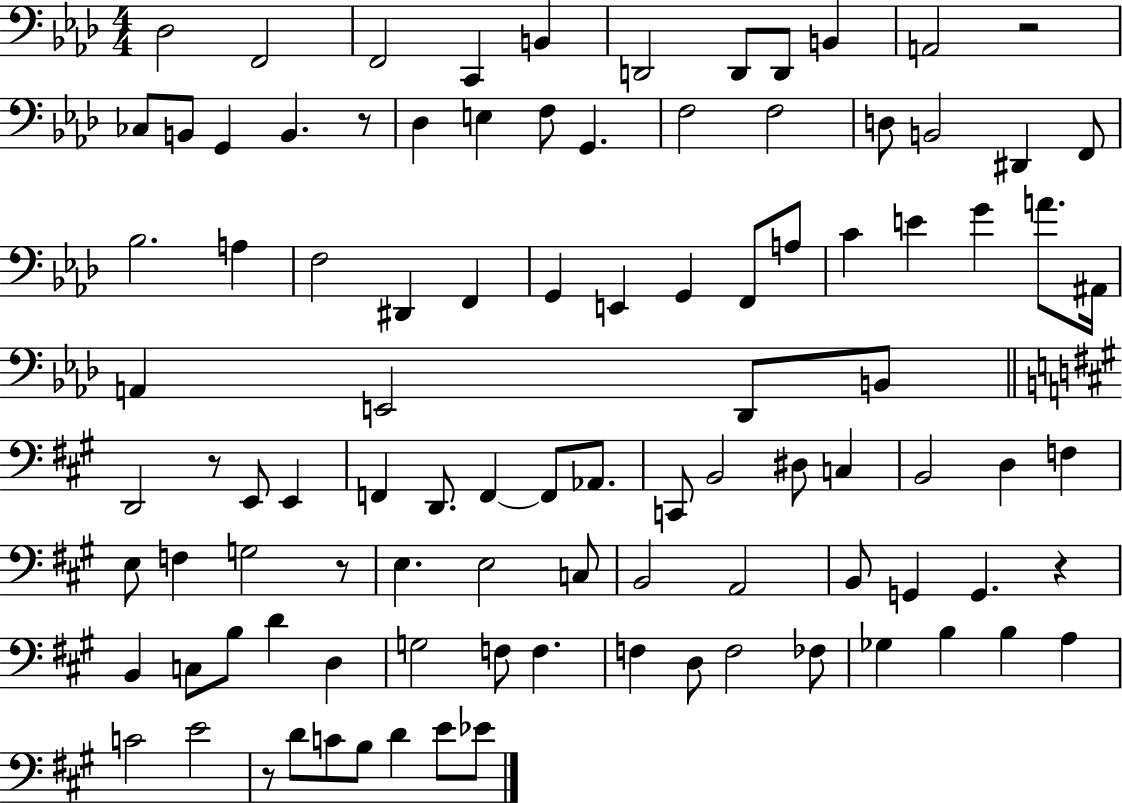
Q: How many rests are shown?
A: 6